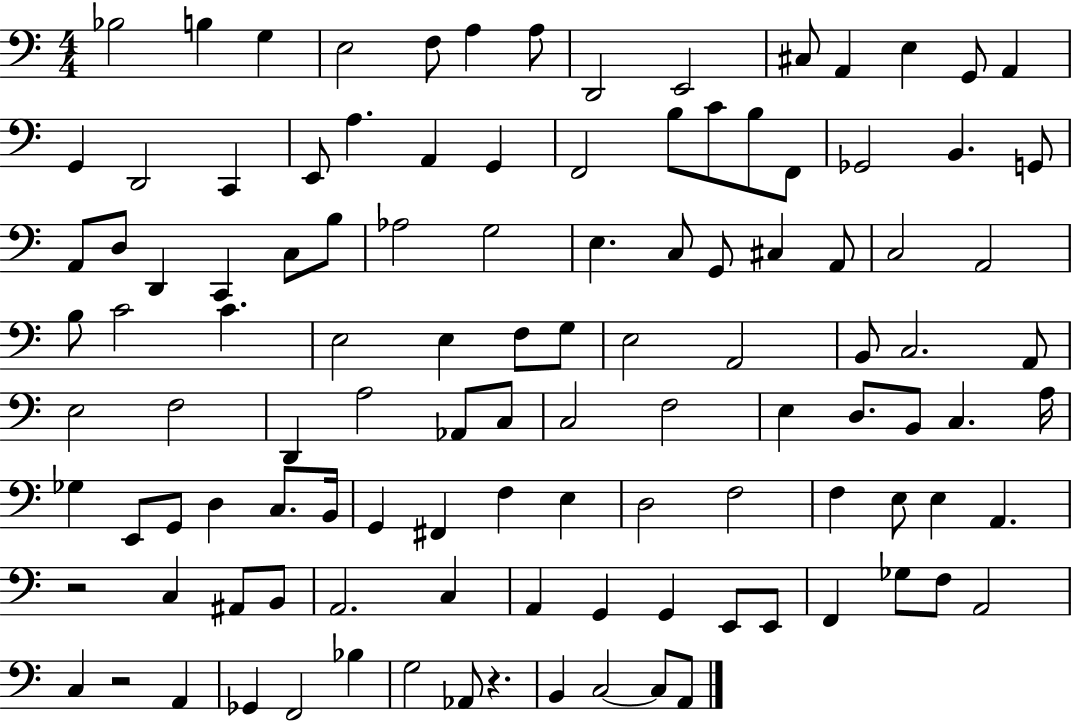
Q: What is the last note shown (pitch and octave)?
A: A2